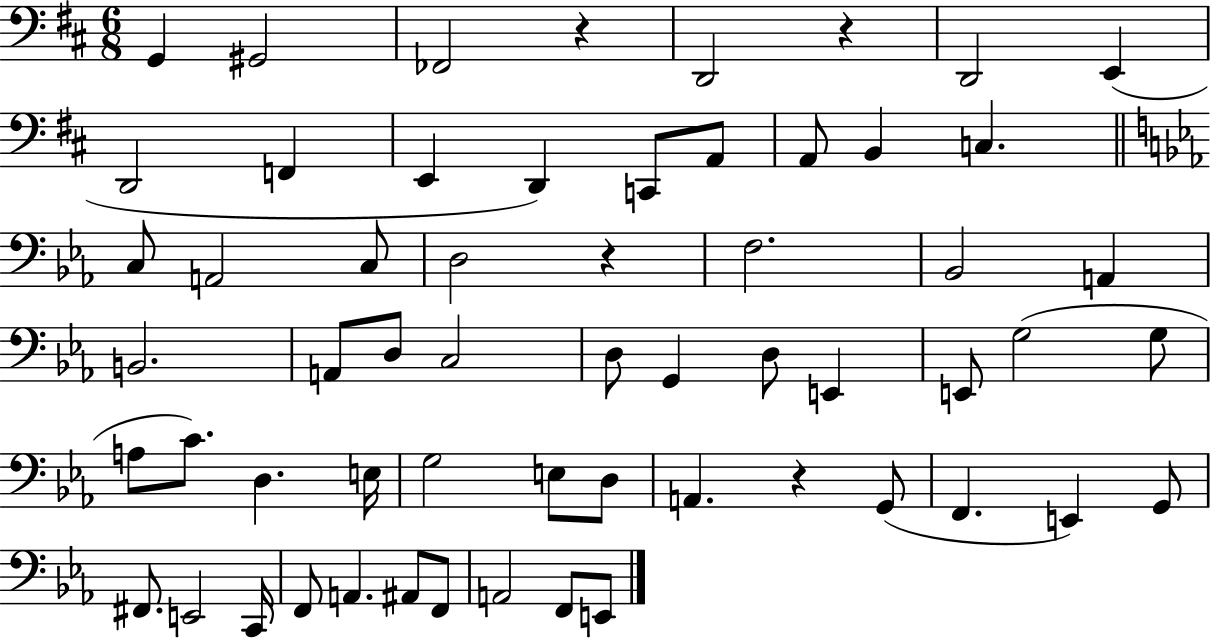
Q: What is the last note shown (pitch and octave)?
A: E2